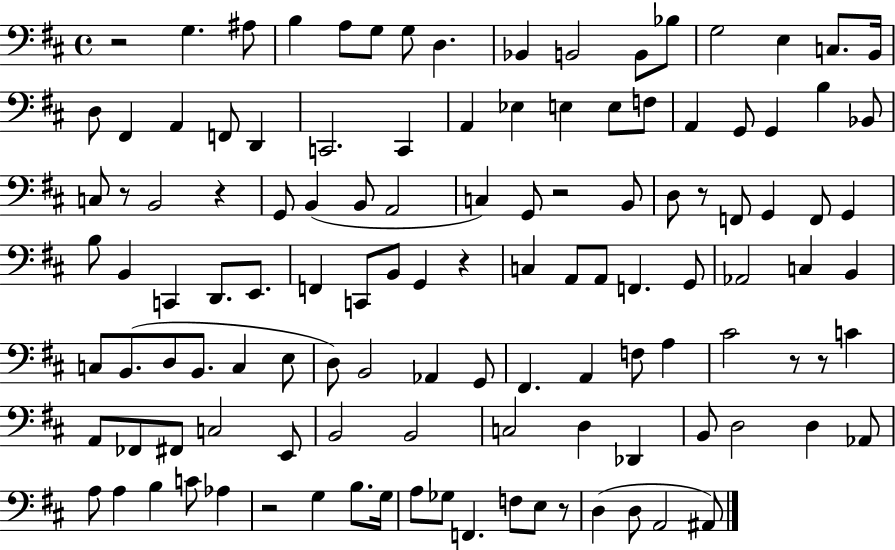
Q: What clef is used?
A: bass